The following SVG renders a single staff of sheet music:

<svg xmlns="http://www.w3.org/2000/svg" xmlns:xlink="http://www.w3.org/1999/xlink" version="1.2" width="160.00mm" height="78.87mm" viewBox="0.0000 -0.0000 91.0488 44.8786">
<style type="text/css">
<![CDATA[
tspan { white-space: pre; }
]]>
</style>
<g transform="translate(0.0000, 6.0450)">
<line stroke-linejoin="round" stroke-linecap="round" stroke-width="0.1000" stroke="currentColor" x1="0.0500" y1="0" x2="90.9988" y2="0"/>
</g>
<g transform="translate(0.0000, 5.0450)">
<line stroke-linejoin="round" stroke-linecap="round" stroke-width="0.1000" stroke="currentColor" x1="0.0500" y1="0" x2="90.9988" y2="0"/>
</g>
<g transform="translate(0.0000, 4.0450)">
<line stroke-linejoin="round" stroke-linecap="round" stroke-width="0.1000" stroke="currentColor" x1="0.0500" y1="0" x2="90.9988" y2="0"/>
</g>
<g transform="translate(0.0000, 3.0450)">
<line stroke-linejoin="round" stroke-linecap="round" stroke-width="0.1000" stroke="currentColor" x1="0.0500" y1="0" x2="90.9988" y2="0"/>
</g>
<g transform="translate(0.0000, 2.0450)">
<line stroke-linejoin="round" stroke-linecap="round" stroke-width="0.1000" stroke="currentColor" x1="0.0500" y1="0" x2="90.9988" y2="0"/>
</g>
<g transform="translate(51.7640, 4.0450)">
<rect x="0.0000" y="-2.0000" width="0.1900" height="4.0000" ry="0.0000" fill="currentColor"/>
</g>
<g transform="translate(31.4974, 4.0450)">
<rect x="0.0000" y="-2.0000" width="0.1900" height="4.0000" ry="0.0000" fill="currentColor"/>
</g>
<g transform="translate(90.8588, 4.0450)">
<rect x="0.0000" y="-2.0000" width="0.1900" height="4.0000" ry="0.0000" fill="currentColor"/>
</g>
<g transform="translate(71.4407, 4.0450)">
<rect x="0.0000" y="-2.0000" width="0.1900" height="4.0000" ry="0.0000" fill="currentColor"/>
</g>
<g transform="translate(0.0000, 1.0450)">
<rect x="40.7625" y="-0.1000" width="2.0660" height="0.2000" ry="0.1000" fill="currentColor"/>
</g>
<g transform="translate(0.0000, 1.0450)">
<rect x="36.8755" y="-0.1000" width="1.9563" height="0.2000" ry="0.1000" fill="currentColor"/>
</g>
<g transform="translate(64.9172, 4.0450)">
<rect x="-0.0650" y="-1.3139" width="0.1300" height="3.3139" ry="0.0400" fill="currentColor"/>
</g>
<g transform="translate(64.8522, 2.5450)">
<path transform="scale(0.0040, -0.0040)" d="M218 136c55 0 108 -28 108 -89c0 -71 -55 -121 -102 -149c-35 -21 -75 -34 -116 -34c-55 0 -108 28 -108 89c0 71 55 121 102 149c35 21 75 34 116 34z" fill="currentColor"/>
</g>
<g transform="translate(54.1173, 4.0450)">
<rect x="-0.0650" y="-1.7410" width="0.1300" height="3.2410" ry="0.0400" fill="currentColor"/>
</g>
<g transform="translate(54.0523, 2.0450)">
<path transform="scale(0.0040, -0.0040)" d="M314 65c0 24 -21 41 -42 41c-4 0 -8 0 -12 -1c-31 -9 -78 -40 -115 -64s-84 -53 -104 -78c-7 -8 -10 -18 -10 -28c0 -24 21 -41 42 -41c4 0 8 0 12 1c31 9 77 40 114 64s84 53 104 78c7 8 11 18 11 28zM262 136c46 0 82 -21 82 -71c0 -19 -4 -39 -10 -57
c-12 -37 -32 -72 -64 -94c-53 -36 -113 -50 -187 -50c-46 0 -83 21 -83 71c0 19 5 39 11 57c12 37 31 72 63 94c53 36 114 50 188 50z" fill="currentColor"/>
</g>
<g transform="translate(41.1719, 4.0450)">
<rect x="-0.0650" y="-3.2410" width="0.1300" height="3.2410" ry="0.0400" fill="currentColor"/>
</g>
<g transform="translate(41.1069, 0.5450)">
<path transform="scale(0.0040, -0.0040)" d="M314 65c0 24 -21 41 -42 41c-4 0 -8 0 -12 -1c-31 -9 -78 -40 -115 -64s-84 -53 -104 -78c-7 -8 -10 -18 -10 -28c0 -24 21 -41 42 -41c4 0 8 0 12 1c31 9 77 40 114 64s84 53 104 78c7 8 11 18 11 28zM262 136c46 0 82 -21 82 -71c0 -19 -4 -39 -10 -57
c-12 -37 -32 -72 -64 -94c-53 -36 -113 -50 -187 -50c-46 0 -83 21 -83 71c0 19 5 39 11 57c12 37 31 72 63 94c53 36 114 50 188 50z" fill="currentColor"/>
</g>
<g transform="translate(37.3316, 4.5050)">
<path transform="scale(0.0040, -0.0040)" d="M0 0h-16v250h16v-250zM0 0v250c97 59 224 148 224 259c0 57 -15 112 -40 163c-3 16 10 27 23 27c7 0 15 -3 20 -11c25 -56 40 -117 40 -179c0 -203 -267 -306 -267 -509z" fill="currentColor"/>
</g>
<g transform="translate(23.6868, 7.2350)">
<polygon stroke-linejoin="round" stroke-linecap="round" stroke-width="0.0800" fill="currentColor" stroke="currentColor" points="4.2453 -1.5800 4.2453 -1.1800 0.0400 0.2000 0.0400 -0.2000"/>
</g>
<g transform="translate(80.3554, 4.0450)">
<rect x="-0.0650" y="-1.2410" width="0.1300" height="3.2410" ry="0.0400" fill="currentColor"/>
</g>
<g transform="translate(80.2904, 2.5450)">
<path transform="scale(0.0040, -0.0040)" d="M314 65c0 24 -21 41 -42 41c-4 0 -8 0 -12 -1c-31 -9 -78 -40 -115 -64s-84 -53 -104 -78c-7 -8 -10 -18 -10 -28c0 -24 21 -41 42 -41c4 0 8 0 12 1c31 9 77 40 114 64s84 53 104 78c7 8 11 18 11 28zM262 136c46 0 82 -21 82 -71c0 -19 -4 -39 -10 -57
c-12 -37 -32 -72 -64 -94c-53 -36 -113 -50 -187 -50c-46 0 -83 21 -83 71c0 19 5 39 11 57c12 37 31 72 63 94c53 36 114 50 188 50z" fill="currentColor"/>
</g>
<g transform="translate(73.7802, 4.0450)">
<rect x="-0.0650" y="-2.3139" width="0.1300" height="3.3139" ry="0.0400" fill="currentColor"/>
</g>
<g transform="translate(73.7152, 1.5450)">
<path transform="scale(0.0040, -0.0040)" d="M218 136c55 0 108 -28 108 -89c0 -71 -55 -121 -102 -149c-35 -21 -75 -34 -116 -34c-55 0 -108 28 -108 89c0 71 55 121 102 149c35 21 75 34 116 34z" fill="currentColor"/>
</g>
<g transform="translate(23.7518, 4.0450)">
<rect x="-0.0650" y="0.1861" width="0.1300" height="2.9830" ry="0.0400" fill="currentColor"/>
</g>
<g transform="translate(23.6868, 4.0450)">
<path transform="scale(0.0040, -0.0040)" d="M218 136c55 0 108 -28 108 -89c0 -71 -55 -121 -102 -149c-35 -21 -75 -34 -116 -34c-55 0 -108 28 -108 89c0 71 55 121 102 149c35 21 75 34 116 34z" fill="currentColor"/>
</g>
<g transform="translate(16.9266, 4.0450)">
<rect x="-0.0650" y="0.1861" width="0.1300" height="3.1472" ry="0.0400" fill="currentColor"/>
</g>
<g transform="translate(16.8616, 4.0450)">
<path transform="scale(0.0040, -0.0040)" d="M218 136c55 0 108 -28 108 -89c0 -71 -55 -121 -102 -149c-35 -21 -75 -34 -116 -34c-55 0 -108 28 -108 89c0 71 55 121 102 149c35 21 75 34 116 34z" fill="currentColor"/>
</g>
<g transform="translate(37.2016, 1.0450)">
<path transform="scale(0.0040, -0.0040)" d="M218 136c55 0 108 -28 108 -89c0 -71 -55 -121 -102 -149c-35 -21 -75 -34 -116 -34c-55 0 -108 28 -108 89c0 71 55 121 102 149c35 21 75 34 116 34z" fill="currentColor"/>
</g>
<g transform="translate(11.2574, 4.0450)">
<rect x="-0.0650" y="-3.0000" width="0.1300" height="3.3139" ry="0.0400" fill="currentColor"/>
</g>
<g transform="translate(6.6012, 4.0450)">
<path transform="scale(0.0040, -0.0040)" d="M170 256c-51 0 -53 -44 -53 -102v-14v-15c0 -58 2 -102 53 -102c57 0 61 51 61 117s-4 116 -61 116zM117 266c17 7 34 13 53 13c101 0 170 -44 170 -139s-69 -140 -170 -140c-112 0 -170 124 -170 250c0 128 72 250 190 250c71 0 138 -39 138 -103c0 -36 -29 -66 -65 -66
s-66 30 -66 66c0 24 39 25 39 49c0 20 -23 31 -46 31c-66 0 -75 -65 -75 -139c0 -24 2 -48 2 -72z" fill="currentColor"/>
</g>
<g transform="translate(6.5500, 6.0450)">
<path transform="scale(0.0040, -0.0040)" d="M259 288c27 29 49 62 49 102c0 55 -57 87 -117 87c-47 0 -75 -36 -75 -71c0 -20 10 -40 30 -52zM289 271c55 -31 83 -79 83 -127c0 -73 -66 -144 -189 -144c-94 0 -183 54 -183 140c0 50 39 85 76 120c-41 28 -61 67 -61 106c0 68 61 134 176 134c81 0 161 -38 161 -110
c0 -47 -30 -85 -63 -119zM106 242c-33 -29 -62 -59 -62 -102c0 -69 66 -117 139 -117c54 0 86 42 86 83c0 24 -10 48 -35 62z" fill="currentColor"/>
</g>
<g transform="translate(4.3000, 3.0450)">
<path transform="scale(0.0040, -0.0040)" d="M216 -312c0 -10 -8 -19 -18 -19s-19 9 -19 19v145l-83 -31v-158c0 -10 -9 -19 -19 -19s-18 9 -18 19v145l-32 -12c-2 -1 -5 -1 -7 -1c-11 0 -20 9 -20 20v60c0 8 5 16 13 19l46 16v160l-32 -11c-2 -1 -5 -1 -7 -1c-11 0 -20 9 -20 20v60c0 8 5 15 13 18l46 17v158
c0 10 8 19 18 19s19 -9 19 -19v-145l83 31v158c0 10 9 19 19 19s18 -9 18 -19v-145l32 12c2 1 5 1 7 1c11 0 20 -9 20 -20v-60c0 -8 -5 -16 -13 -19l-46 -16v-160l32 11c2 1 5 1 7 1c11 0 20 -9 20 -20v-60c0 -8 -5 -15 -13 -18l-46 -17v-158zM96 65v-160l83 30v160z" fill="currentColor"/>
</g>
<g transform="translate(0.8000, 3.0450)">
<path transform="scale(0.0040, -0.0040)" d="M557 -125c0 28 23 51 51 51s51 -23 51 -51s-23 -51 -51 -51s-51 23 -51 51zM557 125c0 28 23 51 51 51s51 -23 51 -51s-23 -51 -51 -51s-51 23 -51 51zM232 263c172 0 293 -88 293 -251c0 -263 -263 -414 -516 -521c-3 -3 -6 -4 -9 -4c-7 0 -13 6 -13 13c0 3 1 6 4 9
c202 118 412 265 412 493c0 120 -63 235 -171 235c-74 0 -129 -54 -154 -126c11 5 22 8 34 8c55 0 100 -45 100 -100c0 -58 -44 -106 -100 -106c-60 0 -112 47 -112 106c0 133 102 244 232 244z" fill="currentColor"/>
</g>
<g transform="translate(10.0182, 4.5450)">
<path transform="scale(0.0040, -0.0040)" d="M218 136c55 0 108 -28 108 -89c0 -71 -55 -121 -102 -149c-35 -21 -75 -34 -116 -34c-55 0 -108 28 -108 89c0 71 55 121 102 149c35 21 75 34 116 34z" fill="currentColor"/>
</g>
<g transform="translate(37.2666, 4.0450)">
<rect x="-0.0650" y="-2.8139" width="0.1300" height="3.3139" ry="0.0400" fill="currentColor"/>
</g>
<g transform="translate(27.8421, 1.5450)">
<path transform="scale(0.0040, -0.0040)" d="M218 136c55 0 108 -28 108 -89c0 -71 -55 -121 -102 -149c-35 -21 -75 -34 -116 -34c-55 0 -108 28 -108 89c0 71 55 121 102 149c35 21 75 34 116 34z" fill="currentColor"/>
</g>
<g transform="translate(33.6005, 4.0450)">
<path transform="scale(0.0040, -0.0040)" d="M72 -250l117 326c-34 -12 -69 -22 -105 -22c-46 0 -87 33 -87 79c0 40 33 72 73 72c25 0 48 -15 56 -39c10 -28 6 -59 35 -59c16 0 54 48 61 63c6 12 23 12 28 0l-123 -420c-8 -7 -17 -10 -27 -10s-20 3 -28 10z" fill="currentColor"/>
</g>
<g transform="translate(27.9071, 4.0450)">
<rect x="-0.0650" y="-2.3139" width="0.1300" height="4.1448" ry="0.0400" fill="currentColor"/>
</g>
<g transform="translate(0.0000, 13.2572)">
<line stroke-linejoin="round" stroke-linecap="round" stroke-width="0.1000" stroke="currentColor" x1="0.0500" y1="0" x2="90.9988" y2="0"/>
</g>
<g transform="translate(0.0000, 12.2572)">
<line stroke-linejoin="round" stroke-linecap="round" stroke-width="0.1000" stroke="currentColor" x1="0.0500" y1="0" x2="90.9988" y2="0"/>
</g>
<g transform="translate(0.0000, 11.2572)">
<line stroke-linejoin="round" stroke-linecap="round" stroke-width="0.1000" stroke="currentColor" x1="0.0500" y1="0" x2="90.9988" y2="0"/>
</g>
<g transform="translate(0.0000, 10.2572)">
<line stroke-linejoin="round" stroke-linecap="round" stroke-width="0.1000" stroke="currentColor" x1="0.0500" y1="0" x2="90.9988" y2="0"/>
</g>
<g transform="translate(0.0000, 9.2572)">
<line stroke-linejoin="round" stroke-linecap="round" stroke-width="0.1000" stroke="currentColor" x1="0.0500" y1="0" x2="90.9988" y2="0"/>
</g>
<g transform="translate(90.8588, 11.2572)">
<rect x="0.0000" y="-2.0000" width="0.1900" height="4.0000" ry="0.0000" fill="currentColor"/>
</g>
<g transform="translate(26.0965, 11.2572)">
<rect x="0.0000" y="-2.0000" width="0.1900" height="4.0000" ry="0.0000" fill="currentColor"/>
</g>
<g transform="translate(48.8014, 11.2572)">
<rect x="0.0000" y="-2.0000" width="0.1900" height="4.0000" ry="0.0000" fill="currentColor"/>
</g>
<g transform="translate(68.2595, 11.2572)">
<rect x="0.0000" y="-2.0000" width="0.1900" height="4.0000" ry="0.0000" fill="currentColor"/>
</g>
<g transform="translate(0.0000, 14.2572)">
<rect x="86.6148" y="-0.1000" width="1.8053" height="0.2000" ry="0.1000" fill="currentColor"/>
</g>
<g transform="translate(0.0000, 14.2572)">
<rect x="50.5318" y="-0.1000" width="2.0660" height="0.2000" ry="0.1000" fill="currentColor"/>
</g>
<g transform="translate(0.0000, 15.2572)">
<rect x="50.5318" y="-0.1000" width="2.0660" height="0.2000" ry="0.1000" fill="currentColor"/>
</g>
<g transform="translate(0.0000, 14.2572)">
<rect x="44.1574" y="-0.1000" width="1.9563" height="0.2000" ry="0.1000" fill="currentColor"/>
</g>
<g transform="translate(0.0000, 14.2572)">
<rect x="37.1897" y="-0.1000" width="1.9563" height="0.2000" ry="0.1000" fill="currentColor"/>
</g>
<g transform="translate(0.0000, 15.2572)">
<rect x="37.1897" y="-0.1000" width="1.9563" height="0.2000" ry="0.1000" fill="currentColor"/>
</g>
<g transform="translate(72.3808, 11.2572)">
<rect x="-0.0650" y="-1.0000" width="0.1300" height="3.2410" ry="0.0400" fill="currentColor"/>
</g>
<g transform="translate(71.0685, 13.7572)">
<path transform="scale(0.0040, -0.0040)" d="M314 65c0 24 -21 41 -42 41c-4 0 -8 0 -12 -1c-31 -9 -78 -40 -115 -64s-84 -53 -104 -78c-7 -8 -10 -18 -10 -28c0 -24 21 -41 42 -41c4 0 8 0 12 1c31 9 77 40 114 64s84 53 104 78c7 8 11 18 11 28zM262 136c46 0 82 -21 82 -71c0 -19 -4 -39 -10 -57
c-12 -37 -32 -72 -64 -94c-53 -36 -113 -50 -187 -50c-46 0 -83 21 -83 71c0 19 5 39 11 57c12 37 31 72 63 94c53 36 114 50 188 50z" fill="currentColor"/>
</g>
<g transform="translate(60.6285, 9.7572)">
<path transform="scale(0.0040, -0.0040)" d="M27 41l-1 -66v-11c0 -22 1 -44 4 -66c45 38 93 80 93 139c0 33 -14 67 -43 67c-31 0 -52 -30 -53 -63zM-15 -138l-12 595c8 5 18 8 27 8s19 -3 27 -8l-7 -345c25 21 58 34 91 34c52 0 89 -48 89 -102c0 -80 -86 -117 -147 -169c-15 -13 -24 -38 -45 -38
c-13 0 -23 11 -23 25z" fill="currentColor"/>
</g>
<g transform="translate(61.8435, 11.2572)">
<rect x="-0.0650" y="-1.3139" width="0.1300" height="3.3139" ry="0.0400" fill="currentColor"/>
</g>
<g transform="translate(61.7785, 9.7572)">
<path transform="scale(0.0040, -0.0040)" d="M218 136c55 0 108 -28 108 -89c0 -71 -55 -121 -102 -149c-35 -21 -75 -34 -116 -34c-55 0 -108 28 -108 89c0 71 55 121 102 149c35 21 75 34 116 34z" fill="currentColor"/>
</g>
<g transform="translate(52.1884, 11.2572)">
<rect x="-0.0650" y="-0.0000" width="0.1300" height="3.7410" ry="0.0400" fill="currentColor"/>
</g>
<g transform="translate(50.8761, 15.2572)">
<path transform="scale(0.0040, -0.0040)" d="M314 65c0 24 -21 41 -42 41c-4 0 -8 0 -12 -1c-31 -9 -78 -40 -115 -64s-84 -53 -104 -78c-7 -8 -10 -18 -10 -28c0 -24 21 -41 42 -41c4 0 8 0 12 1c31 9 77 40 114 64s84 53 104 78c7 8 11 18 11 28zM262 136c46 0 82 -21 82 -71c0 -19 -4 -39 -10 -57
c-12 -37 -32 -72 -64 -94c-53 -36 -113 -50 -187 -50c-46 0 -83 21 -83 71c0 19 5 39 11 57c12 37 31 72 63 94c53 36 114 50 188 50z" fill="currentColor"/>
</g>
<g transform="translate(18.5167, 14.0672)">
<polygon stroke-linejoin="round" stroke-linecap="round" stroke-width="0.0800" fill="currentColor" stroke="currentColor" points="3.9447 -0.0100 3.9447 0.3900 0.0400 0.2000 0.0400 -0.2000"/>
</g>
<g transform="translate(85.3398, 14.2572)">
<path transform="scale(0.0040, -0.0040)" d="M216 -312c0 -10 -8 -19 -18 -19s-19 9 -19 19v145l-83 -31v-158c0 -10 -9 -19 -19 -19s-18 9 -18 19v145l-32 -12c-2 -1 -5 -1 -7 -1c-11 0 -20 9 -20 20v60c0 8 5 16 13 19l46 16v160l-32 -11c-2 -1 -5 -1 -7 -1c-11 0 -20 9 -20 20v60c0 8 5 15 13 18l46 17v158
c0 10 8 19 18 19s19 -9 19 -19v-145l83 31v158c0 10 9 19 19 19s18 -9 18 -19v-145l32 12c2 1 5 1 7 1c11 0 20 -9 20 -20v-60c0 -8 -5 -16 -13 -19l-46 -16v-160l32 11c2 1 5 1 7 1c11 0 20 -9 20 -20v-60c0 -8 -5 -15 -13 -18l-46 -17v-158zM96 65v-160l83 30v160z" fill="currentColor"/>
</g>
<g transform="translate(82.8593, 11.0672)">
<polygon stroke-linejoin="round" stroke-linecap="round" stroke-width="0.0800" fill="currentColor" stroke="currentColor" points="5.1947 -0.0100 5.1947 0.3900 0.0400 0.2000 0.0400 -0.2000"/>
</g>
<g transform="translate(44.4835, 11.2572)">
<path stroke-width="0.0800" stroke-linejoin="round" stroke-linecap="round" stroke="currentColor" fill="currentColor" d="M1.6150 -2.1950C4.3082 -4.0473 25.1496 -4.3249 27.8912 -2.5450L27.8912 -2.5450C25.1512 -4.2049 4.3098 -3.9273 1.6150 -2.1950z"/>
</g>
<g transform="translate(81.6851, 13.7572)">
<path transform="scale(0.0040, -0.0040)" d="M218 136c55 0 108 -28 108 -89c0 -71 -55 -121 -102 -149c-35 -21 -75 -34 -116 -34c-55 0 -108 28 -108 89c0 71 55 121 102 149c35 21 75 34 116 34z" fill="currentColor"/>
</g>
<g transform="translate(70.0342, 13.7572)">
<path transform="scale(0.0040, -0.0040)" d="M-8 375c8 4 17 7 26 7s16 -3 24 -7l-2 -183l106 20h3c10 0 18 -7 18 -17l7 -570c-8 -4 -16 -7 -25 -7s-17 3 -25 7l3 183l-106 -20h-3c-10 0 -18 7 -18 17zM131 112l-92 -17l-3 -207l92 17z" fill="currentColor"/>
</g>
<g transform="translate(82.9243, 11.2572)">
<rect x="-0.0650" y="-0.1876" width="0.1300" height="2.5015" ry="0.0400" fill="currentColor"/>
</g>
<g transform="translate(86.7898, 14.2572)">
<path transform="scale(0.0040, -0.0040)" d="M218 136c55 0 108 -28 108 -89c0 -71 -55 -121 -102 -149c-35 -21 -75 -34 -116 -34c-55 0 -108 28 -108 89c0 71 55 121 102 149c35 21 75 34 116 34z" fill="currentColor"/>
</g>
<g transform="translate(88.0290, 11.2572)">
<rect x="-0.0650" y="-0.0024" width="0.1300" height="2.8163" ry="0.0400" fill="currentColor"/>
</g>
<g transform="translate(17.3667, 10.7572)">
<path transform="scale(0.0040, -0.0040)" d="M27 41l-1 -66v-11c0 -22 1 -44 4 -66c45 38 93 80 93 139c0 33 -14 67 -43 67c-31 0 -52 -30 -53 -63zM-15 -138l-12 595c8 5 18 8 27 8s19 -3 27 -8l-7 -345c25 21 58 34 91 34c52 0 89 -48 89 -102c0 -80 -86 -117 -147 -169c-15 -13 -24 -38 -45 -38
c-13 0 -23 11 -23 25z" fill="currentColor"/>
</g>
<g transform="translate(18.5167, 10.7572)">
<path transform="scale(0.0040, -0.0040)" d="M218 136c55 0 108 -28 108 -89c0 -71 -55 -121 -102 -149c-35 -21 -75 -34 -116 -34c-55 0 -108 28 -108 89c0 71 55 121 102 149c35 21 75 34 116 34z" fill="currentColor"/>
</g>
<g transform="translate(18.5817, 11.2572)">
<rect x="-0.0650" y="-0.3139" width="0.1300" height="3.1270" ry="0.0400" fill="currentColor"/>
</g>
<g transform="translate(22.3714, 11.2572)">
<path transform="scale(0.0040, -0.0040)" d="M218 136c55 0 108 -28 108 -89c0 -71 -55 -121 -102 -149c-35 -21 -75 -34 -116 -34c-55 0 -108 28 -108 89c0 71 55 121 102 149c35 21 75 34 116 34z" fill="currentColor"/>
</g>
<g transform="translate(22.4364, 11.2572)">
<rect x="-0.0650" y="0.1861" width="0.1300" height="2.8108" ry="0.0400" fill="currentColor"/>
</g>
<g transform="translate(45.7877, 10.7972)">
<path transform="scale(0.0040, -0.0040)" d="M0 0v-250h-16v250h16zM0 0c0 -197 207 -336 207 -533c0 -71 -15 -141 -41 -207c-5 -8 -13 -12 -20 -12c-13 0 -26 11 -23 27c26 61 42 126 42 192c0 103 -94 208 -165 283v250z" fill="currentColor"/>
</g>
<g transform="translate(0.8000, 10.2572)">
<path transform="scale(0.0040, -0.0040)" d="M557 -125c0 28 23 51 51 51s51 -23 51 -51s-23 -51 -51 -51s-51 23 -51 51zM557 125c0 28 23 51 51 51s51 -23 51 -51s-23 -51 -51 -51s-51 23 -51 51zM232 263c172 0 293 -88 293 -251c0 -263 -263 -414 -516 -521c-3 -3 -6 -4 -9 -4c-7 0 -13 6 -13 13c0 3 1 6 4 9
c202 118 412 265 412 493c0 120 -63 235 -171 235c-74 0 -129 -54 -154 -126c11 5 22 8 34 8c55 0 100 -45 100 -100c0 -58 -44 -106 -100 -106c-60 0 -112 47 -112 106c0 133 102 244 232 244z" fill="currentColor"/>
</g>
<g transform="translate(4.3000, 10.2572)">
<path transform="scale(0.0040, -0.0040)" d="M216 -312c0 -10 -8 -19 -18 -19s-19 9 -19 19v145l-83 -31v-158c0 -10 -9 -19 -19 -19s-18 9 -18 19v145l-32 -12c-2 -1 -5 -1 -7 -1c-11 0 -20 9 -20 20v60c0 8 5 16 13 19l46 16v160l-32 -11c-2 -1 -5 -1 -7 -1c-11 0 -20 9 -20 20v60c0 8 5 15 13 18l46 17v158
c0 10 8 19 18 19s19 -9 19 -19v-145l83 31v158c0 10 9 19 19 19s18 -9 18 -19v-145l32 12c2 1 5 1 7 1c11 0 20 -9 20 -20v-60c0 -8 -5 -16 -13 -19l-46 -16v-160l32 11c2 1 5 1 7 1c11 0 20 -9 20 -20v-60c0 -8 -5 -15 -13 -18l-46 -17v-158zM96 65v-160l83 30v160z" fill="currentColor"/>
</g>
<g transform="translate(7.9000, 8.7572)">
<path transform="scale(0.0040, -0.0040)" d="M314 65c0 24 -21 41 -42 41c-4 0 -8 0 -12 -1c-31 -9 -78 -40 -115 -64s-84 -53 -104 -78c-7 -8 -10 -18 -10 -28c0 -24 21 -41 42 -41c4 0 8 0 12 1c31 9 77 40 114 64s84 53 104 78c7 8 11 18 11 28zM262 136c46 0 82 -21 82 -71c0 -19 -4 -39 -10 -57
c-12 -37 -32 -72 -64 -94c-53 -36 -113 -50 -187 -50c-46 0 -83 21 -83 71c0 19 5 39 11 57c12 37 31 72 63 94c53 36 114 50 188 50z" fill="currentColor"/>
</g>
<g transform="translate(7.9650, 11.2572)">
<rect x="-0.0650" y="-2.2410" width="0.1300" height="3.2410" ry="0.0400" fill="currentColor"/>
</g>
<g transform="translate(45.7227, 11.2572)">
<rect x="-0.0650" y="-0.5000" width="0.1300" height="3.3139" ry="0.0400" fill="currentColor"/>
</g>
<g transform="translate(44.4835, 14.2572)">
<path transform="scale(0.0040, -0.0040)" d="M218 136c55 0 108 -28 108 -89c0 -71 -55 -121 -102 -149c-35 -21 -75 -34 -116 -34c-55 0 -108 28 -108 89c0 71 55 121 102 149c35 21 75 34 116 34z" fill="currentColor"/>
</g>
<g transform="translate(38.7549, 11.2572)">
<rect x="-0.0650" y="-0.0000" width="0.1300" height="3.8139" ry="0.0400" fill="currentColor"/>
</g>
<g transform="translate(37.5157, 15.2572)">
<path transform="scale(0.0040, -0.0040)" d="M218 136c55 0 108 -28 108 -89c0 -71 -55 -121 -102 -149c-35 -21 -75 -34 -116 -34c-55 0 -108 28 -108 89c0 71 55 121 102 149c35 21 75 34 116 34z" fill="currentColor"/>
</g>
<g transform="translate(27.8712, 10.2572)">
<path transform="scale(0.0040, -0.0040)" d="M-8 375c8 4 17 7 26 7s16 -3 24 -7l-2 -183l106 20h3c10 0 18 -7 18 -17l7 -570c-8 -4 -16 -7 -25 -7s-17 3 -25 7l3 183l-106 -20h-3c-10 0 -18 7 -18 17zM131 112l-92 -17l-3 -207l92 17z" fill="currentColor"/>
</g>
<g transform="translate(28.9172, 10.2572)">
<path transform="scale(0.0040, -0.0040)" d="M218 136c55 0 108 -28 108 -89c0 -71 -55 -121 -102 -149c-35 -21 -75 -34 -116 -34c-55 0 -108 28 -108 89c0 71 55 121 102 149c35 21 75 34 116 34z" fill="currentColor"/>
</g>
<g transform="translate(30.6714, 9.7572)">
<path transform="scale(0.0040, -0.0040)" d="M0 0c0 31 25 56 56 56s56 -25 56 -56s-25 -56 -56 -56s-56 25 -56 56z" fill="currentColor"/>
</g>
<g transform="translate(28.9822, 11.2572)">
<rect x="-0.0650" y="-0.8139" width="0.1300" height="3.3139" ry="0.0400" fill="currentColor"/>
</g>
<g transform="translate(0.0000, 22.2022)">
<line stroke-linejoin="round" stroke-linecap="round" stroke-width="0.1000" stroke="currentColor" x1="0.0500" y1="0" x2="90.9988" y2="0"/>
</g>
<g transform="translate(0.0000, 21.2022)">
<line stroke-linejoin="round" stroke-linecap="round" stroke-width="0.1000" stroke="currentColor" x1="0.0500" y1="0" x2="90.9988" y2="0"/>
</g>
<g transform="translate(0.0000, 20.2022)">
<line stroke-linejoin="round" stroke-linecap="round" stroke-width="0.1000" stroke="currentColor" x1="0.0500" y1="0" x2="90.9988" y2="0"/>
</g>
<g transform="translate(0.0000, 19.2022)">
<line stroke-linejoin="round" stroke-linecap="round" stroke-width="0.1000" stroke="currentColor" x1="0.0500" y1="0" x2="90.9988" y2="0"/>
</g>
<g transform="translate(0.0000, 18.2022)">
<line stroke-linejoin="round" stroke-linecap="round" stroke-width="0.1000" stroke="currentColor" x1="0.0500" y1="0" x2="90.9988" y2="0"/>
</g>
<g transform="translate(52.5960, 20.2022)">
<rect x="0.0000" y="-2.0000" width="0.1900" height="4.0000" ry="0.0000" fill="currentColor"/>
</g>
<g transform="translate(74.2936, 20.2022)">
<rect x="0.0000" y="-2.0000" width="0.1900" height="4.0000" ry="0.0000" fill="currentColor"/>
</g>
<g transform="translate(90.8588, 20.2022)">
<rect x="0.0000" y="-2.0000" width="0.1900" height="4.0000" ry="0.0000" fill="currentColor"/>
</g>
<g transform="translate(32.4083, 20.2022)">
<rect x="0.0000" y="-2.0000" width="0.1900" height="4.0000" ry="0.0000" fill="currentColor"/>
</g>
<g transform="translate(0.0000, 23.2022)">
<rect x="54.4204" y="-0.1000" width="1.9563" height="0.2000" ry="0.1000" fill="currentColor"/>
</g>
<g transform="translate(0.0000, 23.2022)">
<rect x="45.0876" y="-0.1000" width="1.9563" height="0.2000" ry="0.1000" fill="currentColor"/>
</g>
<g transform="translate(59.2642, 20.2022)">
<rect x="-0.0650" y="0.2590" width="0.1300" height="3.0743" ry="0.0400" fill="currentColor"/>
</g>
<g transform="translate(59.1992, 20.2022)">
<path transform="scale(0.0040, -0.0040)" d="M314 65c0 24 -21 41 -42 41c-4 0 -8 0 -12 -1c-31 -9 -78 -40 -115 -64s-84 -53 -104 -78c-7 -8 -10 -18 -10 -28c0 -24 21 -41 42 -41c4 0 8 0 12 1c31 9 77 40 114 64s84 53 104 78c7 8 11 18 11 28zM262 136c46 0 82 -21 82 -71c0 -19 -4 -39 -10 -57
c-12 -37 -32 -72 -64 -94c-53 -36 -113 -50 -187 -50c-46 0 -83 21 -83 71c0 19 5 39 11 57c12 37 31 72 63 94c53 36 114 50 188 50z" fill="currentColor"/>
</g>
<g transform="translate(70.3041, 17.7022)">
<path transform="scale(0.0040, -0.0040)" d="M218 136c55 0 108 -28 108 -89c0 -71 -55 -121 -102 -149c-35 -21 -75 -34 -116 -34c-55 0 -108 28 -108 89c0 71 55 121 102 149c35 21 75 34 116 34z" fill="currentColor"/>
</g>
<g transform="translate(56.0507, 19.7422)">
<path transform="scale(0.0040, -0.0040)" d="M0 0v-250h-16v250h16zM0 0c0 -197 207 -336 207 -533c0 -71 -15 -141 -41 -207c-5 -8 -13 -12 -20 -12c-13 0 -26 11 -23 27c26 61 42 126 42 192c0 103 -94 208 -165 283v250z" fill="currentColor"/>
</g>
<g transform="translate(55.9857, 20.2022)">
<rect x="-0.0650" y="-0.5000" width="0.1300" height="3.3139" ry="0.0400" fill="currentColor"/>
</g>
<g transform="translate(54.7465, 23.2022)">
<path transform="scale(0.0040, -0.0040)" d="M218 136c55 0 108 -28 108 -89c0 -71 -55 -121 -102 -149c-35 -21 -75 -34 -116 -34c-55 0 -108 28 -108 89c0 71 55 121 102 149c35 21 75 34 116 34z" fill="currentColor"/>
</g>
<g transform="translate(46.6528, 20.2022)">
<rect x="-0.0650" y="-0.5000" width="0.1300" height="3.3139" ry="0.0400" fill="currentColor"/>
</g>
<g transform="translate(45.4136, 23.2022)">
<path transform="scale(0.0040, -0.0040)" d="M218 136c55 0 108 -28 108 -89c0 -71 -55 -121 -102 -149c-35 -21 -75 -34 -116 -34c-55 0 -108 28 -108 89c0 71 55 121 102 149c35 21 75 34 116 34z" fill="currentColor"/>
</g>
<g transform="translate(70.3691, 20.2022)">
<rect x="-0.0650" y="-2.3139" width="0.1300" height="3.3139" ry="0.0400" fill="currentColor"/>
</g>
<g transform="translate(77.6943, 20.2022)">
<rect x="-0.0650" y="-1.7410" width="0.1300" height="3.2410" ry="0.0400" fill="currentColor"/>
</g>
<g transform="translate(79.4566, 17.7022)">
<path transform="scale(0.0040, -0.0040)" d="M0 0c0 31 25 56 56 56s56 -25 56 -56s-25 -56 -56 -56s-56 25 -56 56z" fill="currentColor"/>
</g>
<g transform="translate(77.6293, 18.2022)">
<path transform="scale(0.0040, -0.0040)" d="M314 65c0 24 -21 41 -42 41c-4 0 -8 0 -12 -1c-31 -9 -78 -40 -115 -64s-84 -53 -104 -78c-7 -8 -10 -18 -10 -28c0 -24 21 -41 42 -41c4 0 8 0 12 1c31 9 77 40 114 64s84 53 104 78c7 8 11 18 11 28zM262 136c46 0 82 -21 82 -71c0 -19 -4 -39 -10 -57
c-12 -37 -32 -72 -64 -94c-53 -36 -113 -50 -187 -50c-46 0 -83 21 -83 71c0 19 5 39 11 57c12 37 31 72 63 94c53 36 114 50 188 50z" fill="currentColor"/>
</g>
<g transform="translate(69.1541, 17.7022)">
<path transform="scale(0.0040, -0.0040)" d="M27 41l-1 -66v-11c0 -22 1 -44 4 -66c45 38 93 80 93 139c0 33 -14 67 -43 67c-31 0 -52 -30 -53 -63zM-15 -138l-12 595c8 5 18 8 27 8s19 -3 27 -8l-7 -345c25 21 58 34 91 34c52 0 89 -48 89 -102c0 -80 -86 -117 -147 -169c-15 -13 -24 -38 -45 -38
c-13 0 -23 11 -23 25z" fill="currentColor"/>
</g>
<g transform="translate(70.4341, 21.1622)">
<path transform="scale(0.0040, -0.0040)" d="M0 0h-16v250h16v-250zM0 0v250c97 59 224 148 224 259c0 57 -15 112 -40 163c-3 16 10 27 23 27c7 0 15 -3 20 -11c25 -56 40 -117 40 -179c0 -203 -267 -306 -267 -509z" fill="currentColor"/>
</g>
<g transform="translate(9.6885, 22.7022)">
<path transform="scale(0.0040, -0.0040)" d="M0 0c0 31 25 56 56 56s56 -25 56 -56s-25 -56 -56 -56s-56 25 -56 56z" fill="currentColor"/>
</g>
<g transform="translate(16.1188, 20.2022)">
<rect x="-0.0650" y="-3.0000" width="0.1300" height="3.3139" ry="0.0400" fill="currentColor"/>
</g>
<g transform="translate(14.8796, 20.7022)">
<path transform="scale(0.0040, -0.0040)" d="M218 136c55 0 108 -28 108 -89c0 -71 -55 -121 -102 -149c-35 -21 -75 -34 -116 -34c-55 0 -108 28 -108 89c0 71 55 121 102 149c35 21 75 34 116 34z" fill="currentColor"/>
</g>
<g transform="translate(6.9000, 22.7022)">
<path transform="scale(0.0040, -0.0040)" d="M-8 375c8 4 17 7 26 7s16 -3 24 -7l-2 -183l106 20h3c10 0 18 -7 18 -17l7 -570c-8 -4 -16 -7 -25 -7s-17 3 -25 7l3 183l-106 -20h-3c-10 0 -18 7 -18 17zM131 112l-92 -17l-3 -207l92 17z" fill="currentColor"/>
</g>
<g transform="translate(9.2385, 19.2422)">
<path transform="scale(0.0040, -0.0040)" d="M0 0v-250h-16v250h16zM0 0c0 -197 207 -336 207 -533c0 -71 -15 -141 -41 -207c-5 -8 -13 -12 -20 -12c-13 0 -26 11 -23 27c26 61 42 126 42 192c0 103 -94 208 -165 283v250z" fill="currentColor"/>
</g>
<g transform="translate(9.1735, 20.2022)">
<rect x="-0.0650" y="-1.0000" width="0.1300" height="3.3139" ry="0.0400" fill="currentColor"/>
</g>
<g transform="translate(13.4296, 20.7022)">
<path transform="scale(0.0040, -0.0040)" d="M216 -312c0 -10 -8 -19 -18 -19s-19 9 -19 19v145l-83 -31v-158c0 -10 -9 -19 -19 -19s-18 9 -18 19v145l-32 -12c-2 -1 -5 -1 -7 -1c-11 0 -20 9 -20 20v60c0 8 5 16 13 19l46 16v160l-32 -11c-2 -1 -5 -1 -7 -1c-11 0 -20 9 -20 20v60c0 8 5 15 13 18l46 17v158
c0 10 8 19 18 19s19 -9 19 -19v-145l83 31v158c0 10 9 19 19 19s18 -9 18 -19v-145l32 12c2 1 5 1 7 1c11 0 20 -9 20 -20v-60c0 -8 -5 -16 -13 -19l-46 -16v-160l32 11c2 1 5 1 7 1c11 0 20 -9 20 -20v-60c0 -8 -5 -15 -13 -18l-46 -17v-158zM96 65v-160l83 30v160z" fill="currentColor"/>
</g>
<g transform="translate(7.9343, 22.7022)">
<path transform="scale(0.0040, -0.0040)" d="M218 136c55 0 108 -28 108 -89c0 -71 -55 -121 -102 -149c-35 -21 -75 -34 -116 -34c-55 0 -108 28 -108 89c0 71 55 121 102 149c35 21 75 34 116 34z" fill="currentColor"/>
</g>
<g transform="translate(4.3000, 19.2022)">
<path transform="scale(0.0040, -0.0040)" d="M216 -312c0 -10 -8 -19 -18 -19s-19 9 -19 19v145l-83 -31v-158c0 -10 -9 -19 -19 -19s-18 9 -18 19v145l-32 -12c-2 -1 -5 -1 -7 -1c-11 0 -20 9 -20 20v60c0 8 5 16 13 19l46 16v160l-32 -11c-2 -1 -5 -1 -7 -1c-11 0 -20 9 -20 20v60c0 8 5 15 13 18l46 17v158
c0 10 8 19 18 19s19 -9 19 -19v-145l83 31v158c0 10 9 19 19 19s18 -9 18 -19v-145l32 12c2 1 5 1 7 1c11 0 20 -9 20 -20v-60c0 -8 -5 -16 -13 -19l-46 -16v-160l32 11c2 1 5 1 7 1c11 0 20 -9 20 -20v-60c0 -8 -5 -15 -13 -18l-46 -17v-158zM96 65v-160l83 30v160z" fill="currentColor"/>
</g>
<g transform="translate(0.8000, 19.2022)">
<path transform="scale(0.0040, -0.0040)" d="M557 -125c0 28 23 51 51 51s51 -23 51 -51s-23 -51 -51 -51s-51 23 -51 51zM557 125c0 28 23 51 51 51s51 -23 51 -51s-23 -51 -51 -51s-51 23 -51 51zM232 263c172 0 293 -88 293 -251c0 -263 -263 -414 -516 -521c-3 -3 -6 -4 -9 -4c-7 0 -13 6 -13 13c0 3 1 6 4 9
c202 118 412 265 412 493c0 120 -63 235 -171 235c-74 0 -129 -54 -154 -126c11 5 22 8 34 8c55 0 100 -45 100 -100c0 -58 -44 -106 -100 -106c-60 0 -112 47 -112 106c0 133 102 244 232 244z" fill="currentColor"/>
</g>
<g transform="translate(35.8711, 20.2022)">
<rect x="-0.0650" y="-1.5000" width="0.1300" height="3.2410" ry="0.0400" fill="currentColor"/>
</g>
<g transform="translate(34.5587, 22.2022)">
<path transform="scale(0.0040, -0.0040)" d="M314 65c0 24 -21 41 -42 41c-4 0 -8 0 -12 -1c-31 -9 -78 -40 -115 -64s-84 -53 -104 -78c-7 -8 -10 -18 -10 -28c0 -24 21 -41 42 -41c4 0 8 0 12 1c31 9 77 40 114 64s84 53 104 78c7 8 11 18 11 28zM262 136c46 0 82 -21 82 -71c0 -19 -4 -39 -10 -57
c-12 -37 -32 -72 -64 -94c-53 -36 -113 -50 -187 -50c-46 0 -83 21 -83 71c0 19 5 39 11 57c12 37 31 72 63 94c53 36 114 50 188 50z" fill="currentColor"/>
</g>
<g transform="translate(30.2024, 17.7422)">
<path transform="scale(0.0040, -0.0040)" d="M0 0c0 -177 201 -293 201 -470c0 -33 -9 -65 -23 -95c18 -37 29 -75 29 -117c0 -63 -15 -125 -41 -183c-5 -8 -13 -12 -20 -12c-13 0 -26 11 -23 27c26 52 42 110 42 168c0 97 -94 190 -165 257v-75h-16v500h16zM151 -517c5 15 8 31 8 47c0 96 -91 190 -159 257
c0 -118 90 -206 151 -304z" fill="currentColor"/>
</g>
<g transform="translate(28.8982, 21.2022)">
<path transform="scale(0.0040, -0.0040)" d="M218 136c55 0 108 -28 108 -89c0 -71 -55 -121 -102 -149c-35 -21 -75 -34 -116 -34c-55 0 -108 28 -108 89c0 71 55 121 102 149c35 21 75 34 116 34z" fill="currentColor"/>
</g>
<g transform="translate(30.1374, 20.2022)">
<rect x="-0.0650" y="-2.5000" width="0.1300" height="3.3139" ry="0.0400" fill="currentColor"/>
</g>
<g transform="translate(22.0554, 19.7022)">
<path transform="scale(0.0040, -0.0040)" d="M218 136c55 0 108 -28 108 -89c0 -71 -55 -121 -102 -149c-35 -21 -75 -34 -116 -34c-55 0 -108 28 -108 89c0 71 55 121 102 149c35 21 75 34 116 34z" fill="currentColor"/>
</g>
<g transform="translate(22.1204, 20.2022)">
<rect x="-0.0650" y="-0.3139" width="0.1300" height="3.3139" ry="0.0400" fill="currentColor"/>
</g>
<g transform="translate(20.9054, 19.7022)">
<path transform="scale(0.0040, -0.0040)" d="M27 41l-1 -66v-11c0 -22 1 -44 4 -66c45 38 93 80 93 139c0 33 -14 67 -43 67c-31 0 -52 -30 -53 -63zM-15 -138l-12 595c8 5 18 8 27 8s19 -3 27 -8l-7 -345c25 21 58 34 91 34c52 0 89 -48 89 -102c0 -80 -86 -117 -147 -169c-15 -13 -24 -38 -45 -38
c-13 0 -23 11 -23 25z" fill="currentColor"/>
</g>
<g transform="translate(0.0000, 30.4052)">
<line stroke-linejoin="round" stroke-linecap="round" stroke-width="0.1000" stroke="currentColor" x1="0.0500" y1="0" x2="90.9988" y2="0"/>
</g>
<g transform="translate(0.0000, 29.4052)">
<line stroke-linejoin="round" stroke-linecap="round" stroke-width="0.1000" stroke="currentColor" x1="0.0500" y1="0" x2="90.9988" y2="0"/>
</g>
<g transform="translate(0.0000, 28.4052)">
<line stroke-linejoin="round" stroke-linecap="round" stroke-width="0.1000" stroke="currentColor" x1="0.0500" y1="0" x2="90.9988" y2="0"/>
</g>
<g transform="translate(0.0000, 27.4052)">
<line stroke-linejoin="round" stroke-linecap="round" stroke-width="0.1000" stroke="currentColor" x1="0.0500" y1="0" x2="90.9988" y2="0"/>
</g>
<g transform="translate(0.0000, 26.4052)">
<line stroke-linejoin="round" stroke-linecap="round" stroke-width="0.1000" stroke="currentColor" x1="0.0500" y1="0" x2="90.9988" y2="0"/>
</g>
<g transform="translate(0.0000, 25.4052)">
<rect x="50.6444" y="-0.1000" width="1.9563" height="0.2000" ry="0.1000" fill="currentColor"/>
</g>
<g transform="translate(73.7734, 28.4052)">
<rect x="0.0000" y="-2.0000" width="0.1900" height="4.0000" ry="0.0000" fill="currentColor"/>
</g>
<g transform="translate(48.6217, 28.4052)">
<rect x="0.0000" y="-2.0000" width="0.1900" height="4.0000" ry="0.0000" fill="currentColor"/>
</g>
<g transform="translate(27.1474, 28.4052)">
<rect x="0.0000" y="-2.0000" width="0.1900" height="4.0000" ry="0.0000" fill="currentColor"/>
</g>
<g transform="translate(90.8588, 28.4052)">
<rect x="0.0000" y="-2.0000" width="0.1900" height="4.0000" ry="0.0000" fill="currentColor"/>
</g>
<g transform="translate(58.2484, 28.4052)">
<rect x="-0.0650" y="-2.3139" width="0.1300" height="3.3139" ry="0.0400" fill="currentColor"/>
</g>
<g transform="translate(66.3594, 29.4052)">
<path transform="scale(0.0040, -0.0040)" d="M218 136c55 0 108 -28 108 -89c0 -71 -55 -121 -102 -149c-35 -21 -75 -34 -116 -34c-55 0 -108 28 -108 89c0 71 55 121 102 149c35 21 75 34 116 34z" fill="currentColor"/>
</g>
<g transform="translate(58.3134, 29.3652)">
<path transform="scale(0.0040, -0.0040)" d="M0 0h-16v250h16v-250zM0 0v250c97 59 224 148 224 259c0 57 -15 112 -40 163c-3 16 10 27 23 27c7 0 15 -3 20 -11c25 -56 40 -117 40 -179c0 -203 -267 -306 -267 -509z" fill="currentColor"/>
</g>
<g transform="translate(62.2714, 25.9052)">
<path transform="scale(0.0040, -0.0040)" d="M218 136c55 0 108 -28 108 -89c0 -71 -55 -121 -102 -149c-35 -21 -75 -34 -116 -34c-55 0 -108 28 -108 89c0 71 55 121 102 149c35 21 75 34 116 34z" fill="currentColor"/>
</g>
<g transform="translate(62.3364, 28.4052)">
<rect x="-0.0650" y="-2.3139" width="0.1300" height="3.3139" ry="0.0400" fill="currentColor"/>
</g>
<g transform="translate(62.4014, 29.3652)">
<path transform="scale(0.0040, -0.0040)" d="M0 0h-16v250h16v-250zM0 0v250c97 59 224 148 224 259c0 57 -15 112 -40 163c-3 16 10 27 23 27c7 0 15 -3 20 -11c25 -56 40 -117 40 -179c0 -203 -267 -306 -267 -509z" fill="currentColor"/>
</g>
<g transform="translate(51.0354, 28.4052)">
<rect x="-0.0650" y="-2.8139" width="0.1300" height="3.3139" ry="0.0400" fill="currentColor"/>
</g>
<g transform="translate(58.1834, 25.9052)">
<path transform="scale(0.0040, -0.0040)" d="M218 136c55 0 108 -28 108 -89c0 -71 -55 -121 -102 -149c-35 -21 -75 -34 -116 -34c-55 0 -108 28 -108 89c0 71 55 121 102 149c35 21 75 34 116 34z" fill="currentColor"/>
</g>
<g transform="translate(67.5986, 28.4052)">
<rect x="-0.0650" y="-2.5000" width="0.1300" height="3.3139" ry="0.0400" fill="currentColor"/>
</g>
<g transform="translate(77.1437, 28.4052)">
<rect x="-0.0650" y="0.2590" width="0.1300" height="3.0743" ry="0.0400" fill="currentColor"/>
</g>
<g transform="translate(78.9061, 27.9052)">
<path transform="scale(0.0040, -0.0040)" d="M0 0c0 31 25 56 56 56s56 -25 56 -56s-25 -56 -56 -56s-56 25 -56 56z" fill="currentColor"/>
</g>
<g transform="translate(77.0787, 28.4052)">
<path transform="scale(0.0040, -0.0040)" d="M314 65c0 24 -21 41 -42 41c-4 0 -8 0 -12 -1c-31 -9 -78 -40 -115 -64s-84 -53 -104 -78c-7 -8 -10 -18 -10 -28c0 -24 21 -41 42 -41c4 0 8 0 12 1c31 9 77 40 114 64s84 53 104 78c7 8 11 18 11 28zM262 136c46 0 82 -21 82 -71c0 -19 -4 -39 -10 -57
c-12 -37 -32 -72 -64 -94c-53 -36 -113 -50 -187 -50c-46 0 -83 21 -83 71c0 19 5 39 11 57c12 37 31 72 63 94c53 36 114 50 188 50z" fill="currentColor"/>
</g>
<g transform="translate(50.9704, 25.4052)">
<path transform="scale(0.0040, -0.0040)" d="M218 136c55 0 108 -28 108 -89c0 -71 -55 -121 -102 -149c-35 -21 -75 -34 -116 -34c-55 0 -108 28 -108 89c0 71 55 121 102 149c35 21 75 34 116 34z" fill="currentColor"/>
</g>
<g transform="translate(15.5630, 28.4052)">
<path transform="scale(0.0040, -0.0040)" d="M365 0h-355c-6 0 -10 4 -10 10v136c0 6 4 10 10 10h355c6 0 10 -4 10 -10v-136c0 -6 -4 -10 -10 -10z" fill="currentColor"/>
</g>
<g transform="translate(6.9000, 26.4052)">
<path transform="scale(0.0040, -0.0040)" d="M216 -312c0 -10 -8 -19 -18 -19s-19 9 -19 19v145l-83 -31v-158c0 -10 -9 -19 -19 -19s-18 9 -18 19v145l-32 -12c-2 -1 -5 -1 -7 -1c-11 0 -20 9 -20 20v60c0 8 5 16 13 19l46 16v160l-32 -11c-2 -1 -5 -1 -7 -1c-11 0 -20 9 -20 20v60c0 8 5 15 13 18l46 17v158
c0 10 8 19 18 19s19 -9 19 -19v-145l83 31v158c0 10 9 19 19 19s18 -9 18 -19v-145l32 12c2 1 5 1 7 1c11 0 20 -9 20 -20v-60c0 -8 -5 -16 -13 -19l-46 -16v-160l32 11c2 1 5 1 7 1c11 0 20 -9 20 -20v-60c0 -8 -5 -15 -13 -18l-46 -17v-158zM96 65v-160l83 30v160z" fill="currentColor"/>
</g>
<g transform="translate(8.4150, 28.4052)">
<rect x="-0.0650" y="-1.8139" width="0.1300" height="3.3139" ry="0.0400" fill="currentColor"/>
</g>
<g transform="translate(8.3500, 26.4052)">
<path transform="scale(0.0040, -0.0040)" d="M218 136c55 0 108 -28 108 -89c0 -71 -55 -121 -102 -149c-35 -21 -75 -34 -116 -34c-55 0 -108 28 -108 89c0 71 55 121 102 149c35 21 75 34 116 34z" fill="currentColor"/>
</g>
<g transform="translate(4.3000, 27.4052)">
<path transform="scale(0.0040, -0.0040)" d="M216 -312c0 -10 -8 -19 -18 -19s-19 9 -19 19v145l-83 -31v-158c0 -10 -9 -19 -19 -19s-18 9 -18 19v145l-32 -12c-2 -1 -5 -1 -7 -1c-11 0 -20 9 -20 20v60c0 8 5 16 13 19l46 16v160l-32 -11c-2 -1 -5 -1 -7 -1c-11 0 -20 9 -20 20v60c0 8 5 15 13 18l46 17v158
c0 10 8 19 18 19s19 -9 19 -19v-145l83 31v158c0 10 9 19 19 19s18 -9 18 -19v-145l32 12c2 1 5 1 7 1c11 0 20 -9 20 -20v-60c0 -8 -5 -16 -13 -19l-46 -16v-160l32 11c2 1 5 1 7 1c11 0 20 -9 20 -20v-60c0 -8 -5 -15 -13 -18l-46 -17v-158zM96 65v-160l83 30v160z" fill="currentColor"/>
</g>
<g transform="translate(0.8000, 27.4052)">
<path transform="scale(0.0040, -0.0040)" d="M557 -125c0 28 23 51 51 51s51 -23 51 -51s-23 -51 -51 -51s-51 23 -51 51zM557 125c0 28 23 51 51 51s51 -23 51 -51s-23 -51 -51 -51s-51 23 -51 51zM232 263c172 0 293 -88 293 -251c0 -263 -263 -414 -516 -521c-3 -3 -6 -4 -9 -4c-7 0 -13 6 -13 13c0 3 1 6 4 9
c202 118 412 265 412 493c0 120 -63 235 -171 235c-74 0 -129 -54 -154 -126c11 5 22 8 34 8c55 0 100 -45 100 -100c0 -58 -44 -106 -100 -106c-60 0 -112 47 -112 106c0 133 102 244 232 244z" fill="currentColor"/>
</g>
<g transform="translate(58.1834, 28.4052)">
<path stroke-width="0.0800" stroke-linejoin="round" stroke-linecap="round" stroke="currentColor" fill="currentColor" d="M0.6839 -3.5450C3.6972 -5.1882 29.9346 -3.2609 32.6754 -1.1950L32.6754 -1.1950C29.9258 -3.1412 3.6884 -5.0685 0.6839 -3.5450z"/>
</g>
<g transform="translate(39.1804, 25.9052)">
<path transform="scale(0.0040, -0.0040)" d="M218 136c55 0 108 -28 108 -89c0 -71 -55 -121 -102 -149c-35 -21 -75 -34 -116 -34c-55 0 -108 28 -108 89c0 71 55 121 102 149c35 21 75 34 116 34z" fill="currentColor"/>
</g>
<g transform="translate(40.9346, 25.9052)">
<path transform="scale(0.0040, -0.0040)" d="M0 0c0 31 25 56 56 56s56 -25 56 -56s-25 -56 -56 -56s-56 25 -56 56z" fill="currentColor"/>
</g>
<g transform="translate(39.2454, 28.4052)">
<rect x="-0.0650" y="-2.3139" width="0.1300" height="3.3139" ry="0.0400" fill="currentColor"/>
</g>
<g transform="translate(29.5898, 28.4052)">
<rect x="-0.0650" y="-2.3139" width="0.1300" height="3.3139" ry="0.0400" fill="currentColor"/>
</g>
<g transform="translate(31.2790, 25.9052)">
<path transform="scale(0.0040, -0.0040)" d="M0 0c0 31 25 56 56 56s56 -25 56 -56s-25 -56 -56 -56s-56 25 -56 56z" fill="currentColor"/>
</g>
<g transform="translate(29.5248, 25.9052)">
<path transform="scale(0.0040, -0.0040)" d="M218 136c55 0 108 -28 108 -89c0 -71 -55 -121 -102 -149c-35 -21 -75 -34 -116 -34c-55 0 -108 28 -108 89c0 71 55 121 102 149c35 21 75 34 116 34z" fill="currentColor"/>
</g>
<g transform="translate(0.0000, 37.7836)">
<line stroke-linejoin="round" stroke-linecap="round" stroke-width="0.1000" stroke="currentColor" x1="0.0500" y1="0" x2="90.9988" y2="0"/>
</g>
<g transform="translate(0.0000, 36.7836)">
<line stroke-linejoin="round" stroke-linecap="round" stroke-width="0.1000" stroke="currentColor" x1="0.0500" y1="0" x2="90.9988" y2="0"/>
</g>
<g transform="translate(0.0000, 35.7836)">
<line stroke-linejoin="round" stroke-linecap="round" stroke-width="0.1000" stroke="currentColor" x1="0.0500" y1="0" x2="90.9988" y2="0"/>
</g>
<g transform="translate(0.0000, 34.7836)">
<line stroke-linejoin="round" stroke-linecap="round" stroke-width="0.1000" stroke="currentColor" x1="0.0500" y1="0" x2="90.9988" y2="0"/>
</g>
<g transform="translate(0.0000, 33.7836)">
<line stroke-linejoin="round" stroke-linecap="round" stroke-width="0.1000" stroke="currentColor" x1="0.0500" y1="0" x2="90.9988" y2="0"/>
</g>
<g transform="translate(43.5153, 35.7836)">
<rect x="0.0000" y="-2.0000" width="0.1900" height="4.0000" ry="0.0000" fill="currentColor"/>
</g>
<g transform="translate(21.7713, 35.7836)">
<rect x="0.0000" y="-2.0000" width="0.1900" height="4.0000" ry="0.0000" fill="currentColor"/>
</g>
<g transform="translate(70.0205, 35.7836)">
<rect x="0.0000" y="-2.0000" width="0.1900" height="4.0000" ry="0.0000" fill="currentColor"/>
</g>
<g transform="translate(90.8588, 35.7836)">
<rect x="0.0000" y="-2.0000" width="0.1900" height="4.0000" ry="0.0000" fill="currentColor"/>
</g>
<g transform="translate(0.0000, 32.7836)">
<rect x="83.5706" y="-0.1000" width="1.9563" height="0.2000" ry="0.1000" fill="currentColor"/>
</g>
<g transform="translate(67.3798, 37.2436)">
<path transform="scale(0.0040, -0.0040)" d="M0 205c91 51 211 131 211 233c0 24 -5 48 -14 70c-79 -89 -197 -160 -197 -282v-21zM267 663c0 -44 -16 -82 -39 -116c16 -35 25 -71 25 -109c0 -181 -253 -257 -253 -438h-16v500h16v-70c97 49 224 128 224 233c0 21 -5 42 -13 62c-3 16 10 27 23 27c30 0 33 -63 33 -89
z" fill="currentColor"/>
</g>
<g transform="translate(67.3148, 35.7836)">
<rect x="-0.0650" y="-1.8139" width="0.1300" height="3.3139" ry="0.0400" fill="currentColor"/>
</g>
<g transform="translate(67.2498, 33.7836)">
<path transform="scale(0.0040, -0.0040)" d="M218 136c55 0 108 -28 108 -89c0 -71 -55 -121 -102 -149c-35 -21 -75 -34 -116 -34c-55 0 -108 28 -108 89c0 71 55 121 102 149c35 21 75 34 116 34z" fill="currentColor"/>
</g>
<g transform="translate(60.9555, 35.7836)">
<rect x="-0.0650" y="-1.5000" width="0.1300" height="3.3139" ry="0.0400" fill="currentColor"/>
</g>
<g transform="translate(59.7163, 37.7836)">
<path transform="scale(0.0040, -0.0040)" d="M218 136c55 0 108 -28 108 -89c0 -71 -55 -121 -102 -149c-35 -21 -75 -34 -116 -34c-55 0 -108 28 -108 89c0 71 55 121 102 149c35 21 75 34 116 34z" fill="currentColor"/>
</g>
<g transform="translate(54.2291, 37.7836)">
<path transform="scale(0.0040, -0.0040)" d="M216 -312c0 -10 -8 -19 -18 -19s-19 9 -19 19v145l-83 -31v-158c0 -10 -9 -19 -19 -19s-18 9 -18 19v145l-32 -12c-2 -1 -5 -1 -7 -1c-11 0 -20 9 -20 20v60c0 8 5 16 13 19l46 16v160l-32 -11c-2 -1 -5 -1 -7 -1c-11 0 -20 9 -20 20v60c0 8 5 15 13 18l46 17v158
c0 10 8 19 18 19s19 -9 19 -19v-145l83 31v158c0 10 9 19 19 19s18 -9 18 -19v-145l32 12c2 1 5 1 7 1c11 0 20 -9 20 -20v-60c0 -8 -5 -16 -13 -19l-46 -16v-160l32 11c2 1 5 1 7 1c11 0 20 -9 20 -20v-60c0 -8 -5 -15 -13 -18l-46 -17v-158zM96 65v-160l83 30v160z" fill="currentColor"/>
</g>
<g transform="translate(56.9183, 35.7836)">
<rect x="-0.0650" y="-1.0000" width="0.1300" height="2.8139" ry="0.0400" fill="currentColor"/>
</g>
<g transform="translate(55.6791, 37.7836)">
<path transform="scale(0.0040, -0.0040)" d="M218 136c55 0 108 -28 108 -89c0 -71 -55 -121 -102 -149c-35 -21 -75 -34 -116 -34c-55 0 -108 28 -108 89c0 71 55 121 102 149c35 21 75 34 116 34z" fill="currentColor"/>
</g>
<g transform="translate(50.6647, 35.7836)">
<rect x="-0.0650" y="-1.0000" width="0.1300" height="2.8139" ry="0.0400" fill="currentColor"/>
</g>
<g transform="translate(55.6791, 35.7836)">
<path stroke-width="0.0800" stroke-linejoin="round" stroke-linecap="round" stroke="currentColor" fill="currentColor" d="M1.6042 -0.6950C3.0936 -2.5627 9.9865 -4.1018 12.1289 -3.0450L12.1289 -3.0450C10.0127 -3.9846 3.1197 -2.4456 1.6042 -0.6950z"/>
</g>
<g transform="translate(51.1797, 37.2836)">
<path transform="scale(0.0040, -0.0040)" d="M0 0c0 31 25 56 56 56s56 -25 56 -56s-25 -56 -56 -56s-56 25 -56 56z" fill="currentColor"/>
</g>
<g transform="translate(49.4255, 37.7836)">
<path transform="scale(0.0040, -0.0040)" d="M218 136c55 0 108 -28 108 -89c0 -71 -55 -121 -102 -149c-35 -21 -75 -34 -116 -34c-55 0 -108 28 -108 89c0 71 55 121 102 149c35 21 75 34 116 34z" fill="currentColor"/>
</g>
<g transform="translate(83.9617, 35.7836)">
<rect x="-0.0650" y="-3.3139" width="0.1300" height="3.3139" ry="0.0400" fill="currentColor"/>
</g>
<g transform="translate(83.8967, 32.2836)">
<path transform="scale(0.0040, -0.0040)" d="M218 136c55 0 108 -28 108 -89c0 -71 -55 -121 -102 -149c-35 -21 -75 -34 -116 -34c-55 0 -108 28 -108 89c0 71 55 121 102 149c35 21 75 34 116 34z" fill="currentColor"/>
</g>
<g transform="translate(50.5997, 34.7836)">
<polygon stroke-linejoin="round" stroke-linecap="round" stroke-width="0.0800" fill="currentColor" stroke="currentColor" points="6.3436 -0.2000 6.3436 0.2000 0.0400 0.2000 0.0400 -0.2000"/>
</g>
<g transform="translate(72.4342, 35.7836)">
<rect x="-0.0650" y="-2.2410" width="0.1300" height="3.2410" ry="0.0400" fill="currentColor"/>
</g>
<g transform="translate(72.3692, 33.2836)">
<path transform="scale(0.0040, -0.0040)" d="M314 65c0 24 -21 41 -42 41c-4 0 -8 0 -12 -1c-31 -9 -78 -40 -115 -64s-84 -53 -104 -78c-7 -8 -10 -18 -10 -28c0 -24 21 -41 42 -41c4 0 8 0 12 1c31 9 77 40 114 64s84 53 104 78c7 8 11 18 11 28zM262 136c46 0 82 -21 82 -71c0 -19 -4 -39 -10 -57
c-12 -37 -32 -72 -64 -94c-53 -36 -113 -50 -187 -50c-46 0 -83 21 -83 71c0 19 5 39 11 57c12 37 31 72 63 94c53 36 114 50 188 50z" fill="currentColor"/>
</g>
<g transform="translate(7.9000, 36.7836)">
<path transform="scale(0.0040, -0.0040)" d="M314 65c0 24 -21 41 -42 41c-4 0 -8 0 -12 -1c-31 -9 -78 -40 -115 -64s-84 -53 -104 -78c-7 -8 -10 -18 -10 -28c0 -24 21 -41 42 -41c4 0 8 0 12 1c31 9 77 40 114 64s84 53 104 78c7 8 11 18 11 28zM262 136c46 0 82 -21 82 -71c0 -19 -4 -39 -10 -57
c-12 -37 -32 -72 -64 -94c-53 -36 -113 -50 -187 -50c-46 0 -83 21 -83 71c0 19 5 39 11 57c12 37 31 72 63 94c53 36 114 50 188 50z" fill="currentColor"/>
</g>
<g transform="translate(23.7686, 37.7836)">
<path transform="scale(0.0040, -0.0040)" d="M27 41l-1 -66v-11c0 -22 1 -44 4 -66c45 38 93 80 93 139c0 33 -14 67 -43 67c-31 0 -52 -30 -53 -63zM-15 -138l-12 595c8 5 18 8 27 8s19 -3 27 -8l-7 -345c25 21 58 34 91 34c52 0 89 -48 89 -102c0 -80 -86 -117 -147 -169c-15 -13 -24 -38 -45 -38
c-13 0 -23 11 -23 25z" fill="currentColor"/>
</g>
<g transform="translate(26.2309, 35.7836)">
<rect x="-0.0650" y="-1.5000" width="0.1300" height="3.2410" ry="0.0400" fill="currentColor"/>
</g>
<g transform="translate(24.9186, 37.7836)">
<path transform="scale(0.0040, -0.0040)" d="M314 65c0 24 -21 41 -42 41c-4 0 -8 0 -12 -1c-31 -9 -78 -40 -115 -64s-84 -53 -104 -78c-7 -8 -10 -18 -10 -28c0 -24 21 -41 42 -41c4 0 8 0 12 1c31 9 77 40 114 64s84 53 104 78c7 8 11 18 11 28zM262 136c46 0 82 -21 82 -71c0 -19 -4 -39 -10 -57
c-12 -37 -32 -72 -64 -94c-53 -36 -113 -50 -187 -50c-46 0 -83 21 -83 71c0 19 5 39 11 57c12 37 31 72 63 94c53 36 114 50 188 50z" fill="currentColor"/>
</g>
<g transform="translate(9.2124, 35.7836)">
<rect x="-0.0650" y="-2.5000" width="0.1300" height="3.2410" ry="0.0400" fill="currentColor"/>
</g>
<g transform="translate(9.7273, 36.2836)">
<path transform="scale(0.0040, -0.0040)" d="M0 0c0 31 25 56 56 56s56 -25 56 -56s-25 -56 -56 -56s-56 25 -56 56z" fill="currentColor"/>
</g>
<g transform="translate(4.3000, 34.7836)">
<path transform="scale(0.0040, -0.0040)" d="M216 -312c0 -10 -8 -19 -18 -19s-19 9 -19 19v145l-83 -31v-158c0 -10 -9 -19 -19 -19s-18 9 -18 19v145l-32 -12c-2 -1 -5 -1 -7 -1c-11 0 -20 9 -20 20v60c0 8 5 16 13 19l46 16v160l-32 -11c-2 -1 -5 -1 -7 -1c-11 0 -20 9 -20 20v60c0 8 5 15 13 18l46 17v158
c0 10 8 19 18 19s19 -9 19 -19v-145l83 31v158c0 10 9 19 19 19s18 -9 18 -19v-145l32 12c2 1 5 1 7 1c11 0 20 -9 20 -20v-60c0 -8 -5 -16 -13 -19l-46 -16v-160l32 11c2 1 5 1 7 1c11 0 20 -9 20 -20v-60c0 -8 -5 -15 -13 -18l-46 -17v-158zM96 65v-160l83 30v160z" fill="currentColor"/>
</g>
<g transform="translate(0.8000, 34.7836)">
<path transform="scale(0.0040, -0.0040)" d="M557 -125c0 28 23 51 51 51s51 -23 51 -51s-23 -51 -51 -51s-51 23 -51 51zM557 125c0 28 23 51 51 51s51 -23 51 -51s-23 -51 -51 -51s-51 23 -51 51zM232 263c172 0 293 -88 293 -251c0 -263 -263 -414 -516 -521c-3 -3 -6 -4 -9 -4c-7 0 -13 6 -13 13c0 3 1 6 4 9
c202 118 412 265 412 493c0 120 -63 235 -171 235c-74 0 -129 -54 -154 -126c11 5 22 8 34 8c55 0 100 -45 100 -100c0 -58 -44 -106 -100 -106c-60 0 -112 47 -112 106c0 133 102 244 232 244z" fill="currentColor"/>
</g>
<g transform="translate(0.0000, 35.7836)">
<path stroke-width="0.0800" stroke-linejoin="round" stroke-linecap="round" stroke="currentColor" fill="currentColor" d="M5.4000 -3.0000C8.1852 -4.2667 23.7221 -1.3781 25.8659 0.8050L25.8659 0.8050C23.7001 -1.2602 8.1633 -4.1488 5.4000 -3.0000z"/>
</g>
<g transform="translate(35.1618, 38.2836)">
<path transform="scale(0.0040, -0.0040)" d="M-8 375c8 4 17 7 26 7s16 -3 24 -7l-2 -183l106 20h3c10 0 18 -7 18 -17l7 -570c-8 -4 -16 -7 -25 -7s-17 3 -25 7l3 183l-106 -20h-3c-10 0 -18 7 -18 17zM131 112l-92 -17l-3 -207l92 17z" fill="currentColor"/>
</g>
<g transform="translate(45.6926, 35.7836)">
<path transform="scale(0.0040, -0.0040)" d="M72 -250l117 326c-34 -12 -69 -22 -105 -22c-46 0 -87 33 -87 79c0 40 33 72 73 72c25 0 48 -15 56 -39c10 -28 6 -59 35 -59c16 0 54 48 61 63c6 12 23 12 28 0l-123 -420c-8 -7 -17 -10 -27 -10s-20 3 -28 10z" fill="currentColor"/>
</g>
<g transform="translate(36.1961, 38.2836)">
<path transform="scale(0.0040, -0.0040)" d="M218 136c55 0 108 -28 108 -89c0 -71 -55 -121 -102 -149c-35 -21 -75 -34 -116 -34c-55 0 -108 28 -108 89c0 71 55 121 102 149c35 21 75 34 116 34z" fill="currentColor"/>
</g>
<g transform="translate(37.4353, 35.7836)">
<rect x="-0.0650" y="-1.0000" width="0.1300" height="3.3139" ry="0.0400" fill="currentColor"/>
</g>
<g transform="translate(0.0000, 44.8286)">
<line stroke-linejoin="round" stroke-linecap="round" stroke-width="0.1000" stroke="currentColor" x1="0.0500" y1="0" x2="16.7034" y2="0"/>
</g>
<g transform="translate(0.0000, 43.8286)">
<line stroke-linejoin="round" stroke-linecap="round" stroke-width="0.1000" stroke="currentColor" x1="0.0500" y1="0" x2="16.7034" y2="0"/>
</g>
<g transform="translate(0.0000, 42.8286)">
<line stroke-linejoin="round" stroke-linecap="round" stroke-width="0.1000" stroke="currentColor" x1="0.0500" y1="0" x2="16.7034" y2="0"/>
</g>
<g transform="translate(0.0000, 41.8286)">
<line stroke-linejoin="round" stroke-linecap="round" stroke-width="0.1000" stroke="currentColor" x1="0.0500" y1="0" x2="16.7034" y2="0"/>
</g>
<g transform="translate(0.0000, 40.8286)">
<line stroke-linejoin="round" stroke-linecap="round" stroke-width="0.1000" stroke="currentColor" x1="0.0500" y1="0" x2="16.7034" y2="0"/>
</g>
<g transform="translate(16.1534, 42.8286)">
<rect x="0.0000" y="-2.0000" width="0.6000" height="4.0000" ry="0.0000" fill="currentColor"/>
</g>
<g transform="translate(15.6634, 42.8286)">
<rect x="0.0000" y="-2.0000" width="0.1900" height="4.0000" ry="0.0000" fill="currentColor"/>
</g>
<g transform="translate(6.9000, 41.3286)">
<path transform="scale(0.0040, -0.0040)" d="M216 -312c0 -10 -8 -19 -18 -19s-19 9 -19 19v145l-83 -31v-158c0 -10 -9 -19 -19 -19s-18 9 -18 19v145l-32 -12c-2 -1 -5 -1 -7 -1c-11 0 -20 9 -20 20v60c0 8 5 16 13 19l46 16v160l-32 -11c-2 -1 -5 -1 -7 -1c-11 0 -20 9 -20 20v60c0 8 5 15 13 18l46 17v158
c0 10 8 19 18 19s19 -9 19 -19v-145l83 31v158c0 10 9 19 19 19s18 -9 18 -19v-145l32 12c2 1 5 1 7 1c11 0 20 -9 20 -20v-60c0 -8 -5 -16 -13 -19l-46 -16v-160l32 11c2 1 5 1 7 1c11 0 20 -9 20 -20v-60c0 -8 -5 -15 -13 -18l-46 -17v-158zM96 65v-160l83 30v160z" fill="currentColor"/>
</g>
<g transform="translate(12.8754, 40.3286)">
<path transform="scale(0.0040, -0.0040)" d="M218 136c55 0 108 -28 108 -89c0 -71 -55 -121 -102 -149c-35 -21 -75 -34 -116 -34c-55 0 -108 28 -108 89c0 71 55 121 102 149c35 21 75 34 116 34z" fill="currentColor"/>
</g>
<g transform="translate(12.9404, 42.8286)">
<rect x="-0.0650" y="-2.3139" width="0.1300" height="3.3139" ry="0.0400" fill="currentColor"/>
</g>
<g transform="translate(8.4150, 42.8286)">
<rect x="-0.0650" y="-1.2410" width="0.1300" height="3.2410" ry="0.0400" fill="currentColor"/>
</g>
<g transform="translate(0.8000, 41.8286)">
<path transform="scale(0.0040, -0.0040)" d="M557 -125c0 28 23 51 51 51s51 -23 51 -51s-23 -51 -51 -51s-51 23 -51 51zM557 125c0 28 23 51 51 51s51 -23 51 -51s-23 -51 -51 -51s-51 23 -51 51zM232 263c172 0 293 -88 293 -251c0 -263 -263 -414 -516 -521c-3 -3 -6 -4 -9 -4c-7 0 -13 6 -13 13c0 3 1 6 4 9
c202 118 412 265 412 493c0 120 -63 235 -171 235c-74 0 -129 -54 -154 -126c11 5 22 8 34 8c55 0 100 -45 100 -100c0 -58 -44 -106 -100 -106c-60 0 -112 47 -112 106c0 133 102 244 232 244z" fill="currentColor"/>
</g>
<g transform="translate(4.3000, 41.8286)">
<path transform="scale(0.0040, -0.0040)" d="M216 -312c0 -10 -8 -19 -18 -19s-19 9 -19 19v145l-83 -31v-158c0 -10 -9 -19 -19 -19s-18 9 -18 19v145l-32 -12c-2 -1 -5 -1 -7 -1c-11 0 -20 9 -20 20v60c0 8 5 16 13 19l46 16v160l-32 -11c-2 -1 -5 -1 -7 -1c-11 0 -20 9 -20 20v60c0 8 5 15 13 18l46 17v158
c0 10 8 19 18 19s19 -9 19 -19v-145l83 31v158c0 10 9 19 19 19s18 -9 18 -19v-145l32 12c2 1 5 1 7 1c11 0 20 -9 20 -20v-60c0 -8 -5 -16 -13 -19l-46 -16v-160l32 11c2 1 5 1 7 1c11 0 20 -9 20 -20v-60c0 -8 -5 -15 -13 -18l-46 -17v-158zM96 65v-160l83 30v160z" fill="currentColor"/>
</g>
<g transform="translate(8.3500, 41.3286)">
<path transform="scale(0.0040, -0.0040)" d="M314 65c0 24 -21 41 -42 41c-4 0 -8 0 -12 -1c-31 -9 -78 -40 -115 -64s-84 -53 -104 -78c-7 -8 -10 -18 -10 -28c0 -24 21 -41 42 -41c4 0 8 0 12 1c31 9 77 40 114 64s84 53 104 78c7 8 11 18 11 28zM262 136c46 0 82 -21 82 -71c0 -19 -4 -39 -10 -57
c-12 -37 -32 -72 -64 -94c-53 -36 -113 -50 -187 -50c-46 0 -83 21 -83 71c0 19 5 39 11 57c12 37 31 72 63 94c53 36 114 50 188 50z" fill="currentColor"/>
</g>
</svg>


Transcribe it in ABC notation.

X:1
T:
M:6/8
L:1/8
K:G clef=bass
C,2 D,2 D, B, | z C D4 | A,4 G,2 | B,2 G,4 |
B,4 _E, D, | =F,3 C,,2 (E,, | C,,4 _G,2 | =F,,4) =F,, ^E,, |
=F,,3/2 ^C,2 _E,2 B,,/2 | G,,4 E,,2 | E,, D,4 _B, | A,6 |
^A,2 z4 | B,3 B,3 | C2 (B, B, B,,2 | D,6 |
B,,6 | _G,,4) =F,,2 | z G,,3/2 (^G,, ^G,,2 A,/2) | B,4 D2 |
^G,4 B,2 |]